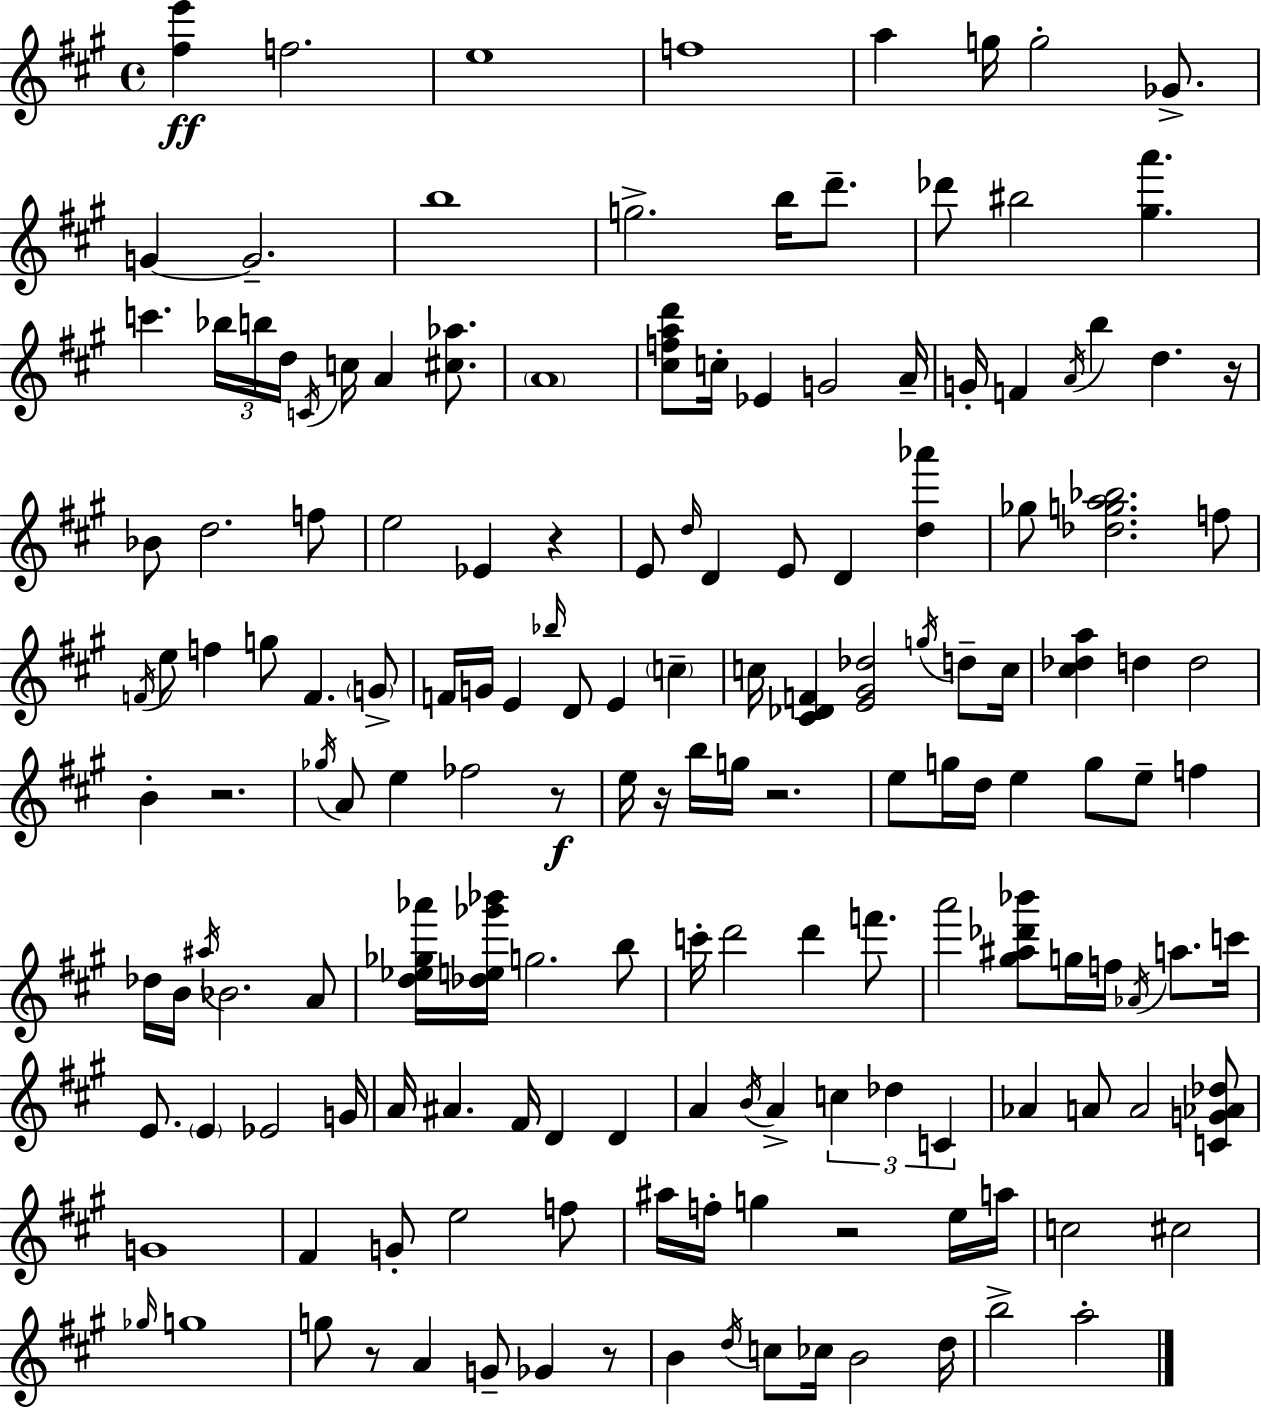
{
  \clef treble
  \time 4/4
  \defaultTimeSignature
  \key a \major
  <fis'' e'''>4\ff f''2. | e''1 | f''1 | a''4 g''16 g''2-. ges'8.-> | \break g'4~ g'2.-- | b''1 | g''2.-> b''16 d'''8.-- | des'''8 bis''2 <gis'' a'''>4. | \break c'''4. \tuplet 3/2 { bes''16 b''16 d''16 } \acciaccatura { c'16 } c''16 a'4 <cis'' aes''>8. | \parenthesize a'1 | <cis'' f'' a'' d'''>8 c''16-. ees'4 g'2 a'16-- | g'16-. f'4 \acciaccatura { a'16 } b''4 d''4. r16 | \break bes'8 d''2. f''8 | e''2 ees'4 r4 | e'8 \grace { d''16 } d'4 e'8 d'4 <d'' aes'''>4 | ges''8 <des'' g'' a'' bes''>2. f''8 | \break \acciaccatura { f'16 } e''8 f''4 g''8 f'4. \parenthesize g'8-> | f'16 g'16 e'4 \grace { bes''16 } d'8 e'4 \parenthesize c''4-- | c''16 <cis' des' f'>4 <e' gis' des''>2 \acciaccatura { g''16 } d''8-- c''16 | <cis'' des'' a''>4 d''4 d''2 | \break b'4-. r2. | \acciaccatura { ges''16 } a'8 e''4 fes''2 r8\f | e''16 r16 b''16 g''16 r2. | e''8 g''16 d''16 e''4 g''8 e''8-- f''4 | \break des''16 b'16 \acciaccatura { ais''16 } bes'2. a'8 | <d'' ees'' ges'' aes'''>16 <des'' e'' ges''' bes'''>16 g''2. b''8 | c'''16-. d'''2 d'''4 f'''8. | a'''2 <gis'' ais'' des''' bes'''>8 g''16 f''16 \acciaccatura { aes'16 } a''8. c'''16 | \break e'8. \parenthesize e'4 ees'2 g'16 | a'16 ais'4. fis'16 d'4 d'4 | a'4 \acciaccatura { b'16 } a'4-> \tuplet 3/2 { c''4 des''4 c'4 } | aes'4 a'8 a'2 <c' g' aes' des''>8 | \break g'1 | fis'4 g'8-. e''2 f''8 | ais''16 f''16-. g''4 r2 e''16 a''16 | c''2 cis''2 | \break \grace { ges''16 } g''1 | g''8 r8 a'4 g'8-- ges'4 r8 | b'4 \acciaccatura { d''16 } c''8 ces''16 b'2 d''16 | b''2-> a''2-. | \break \bar "|."
}